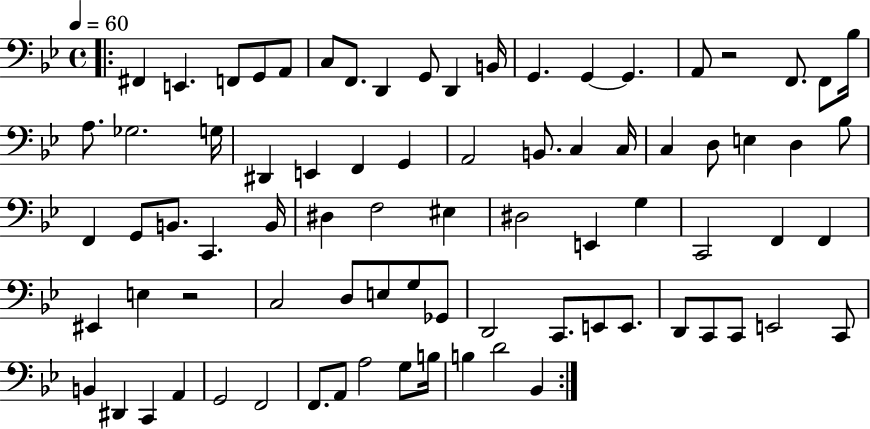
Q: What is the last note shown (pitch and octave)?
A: Bb2